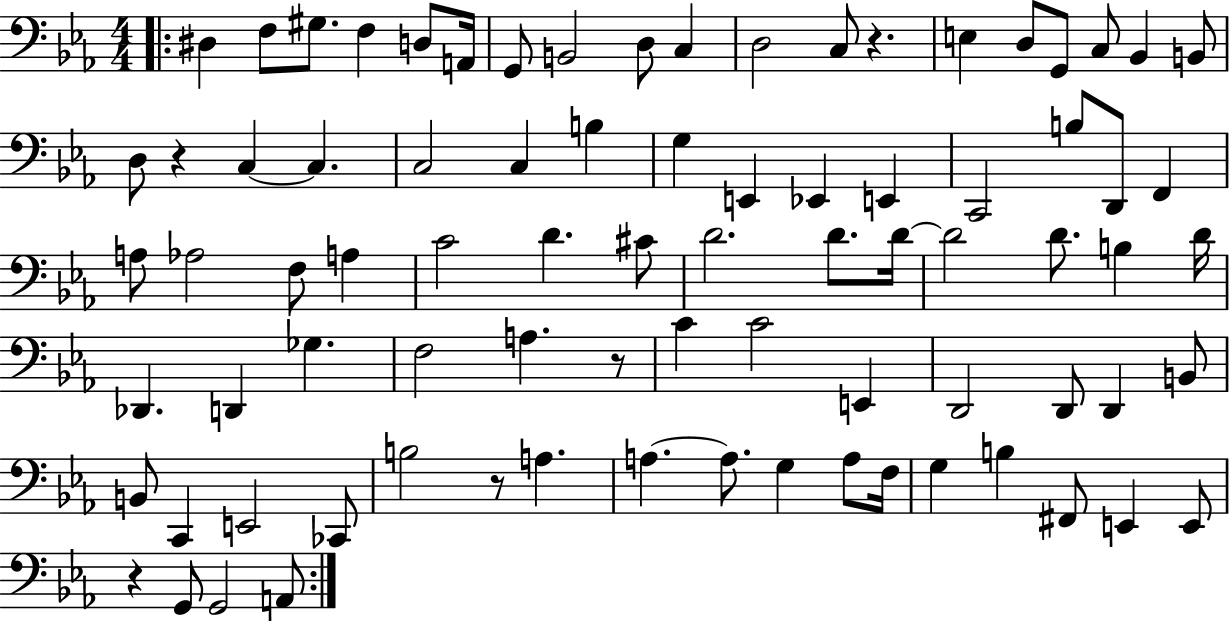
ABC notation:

X:1
T:
M:4/4
L:1/8
K:Eb clef=bass
|: ^D,2 F, ^G,3/2 F,2 =D, =A,,/2 | G,, =B,,4 D, C,2 | D,4 C, z3 | =E,2 D, G,, C, B,,2 =B,, |
D, z2 C,2- C,3 | C,4 C,2 =B,2 | G,2 =E,,2 _E,,2 =E,,2 | C,,4 =B, D,, F,,2 |
=A, _A,4 F, =A,2 | C4 D3 ^C | D6 D3/2 D/2- | D4 D3/2 =B,2 D/2 |
_D,,3 =D,,2 _G,3 | F,4 =A,3 z | C2 C4 =E,,2 | D,,4 D,, D,,2 =B,, |
=B,, C,,2 =E,,4 _C,, | =B,4 z =A,3 | =A,3- =A,3/2 G,2 =A, F,/2 | G,2 =B,2 ^F,, =E,,2 =E,, |
z2 G,, G,,4 =A,, :|